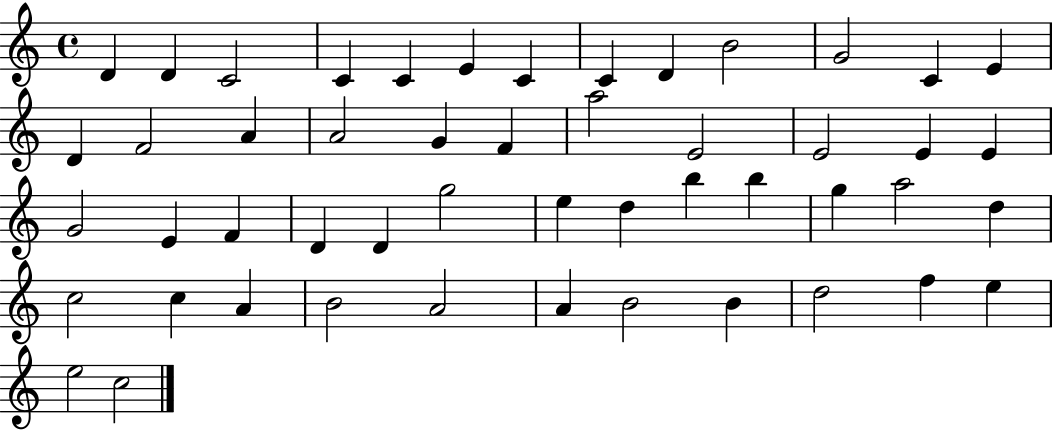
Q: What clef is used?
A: treble